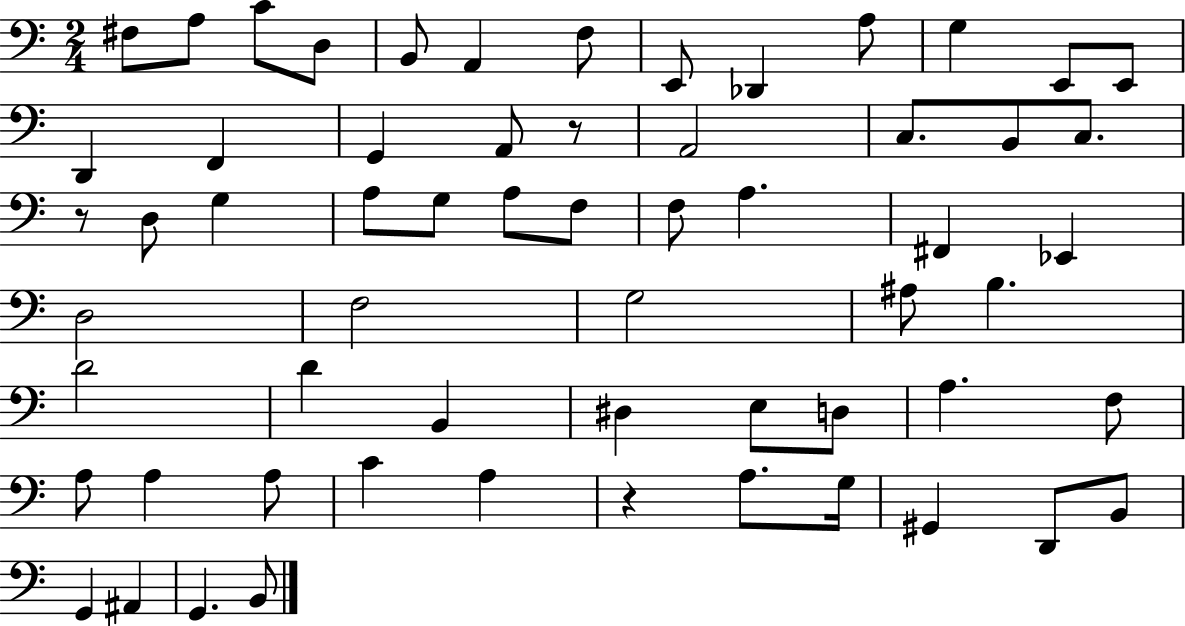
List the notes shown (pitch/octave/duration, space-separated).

F#3/e A3/e C4/e D3/e B2/e A2/q F3/e E2/e Db2/q A3/e G3/q E2/e E2/e D2/q F2/q G2/q A2/e R/e A2/h C3/e. B2/e C3/e. R/e D3/e G3/q A3/e G3/e A3/e F3/e F3/e A3/q. F#2/q Eb2/q D3/h F3/h G3/h A#3/e B3/q. D4/h D4/q B2/q D#3/q E3/e D3/e A3/q. F3/e A3/e A3/q A3/e C4/q A3/q R/q A3/e. G3/s G#2/q D2/e B2/e G2/q A#2/q G2/q. B2/e